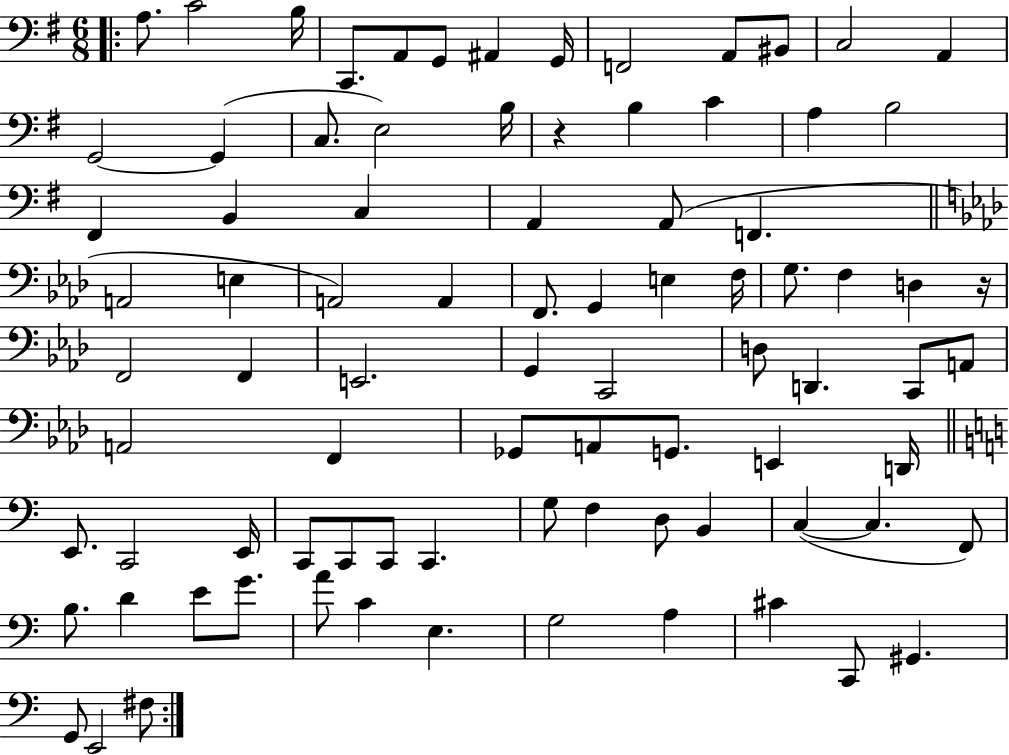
X:1
T:
M:6/8
L:1/8
K:G clef=bass
|: A,3/2 C4 B,/2 | C,,3/2 A,, G,, ^A,,2 G,,/2 | =F,,4 A,, ^B,, | C,4 A,,2 |
G,,4- (G,,2 | C,3/2 E,4) B,/2 | z2 B,2 C2 | A,2 B,4 |
F,,2 B,,2 C,2 | A,,2 (A,, =F,,3 ||
K:Ab clef=bass
=A,,4 =E,2 | =A,,4) =A,,2 | F,,3/2 G,,2 =E,2 F,/2 | G,3/2 F,2 =D,2 z/2 |
F,,4 F,,2 | =E,,6 | G,,2 C,,4 | =D, =D,,3 C,, =A,, |
=A,,4 F,,2 | _G,, =A,, =G,,3/2 =E,,2 =D,,/2 ||
K:C clef=bass
E,,3/2 C,,4 E,,/2 | C,, C,, C,, C,,3 | G, F,2 D, B,,2 | (C,2- C,3 F,,) |
B,3/2 D2 E G3/2 | A C2 E,3 | G,4 A,2 | ^C2 =C,, ^G,,3 |
G,, E,,4 ^F, :|